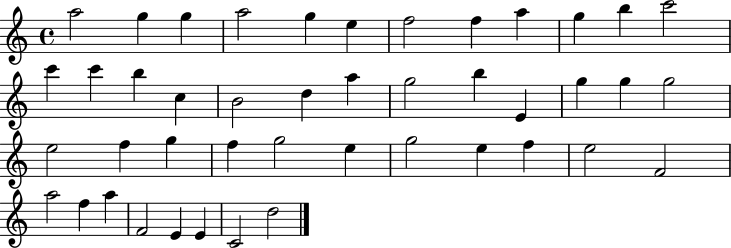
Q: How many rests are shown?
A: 0